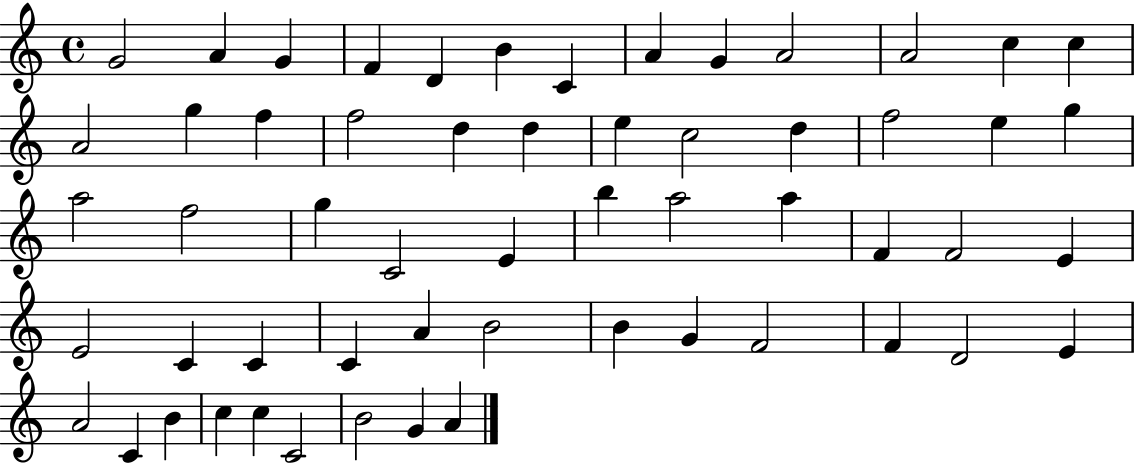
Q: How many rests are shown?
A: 0